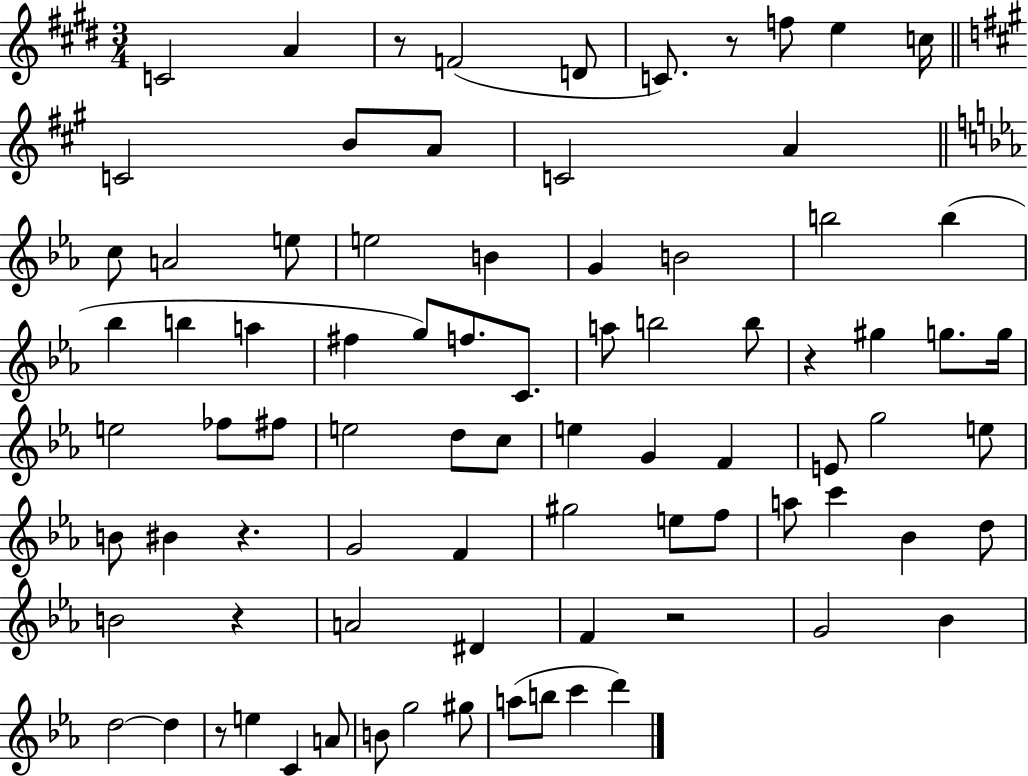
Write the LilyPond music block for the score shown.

{
  \clef treble
  \numericTimeSignature
  \time 3/4
  \key e \major
  c'2 a'4 | r8 f'2( d'8 | c'8.) r8 f''8 e''4 c''16 | \bar "||" \break \key a \major c'2 b'8 a'8 | c'2 a'4 | \bar "||" \break \key ees \major c''8 a'2 e''8 | e''2 b'4 | g'4 b'2 | b''2 b''4( | \break bes''4 b''4 a''4 | fis''4 g''8) f''8. c'8. | a''8 b''2 b''8 | r4 gis''4 g''8. g''16 | \break e''2 fes''8 fis''8 | e''2 d''8 c''8 | e''4 g'4 f'4 | e'8 g''2 e''8 | \break b'8 bis'4 r4. | g'2 f'4 | gis''2 e''8 f''8 | a''8 c'''4 bes'4 d''8 | \break b'2 r4 | a'2 dis'4 | f'4 r2 | g'2 bes'4 | \break d''2~ d''4 | r8 e''4 c'4 a'8 | b'8 g''2 gis''8 | a''8( b''8 c'''4 d'''4) | \break \bar "|."
}